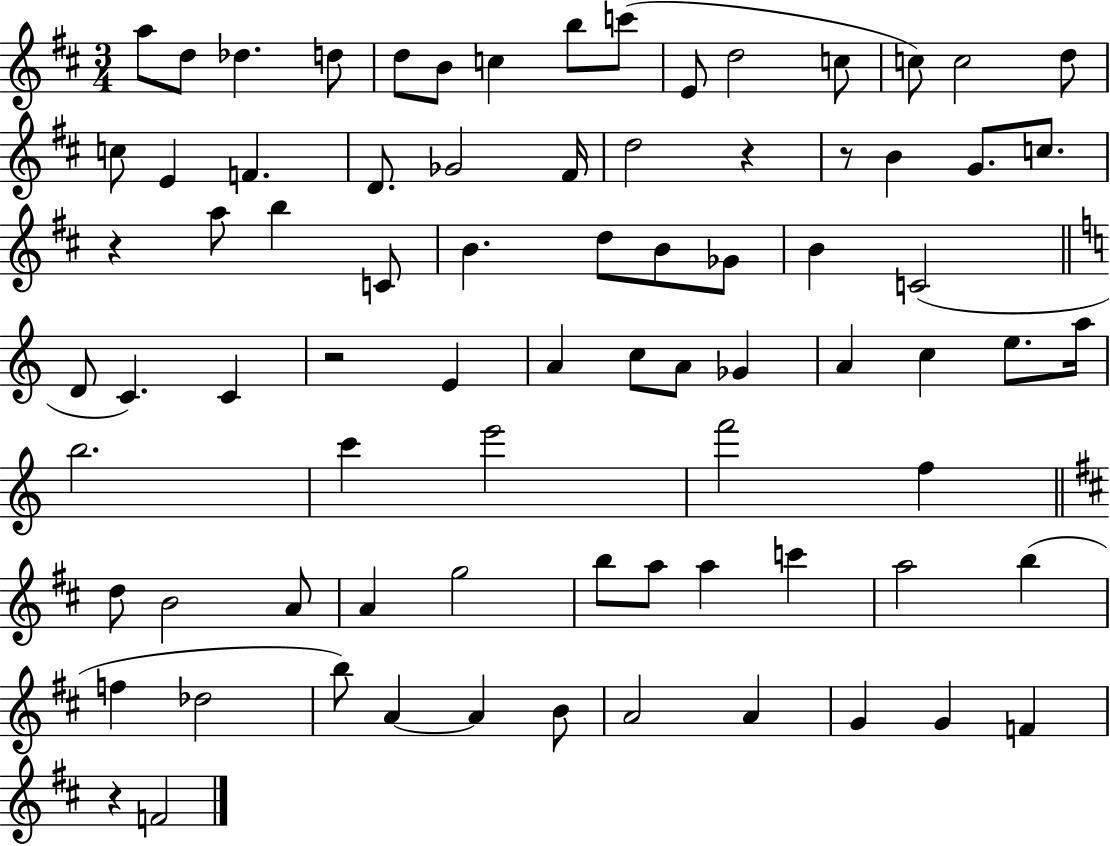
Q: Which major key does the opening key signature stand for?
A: D major